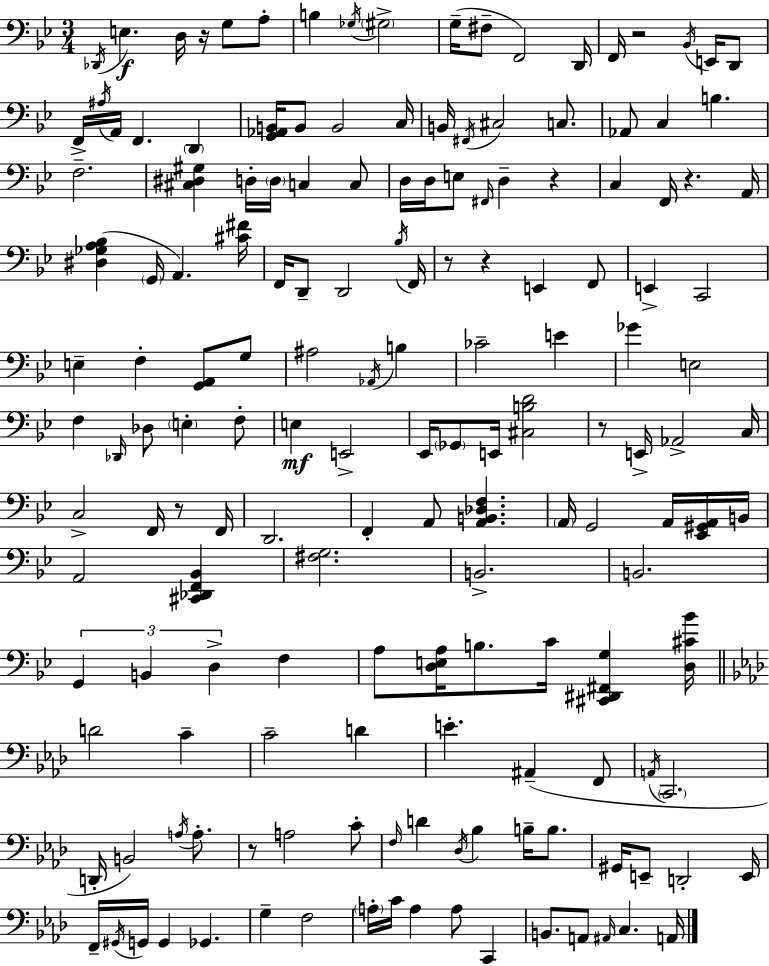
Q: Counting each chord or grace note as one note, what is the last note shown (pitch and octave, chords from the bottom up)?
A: A2